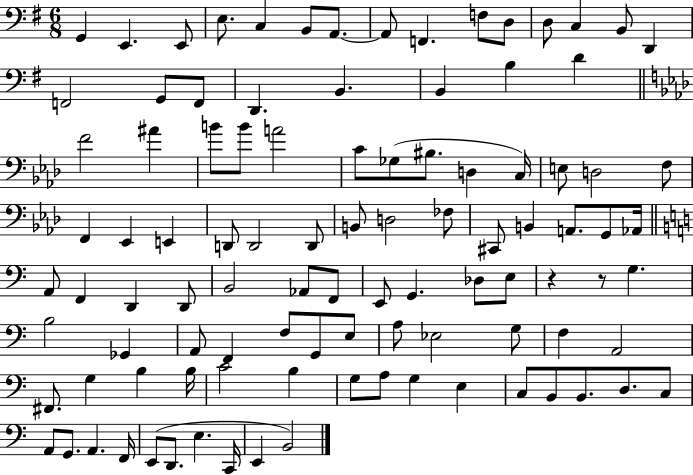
G2/q E2/q. E2/e E3/e. C3/q B2/e A2/e. A2/e F2/q. F3/e D3/e D3/e C3/q B2/e D2/q F2/h G2/e F2/e D2/q. B2/q. B2/q B3/q D4/q F4/h A#4/q B4/e B4/e A4/h C4/e Gb3/e B#3/e. D3/q C3/s E3/e D3/h F3/e F2/q Eb2/q E2/q D2/e D2/h D2/e B2/e D3/h Fb3/e C#2/e B2/q A2/e. G2/e Ab2/s A2/e F2/q D2/q D2/e B2/h Ab2/e F2/e E2/e G2/q. Db3/e E3/e R/q R/e G3/q. B3/h Gb2/q A2/e F2/q F3/e G2/e E3/e A3/e Eb3/h G3/e F3/q A2/h F#2/e. G3/q B3/q B3/s C4/h B3/q G3/e A3/e G3/q E3/q C3/e B2/e B2/e. D3/e. C3/e A2/e G2/e. A2/q. F2/s E2/e D2/e. E3/q. C2/s E2/q B2/h